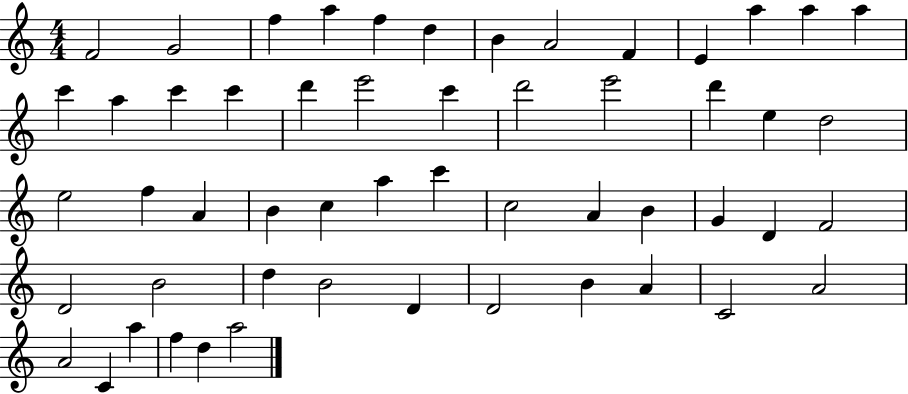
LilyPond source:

{
  \clef treble
  \numericTimeSignature
  \time 4/4
  \key c \major
  f'2 g'2 | f''4 a''4 f''4 d''4 | b'4 a'2 f'4 | e'4 a''4 a''4 a''4 | \break c'''4 a''4 c'''4 c'''4 | d'''4 e'''2 c'''4 | d'''2 e'''2 | d'''4 e''4 d''2 | \break e''2 f''4 a'4 | b'4 c''4 a''4 c'''4 | c''2 a'4 b'4 | g'4 d'4 f'2 | \break d'2 b'2 | d''4 b'2 d'4 | d'2 b'4 a'4 | c'2 a'2 | \break a'2 c'4 a''4 | f''4 d''4 a''2 | \bar "|."
}